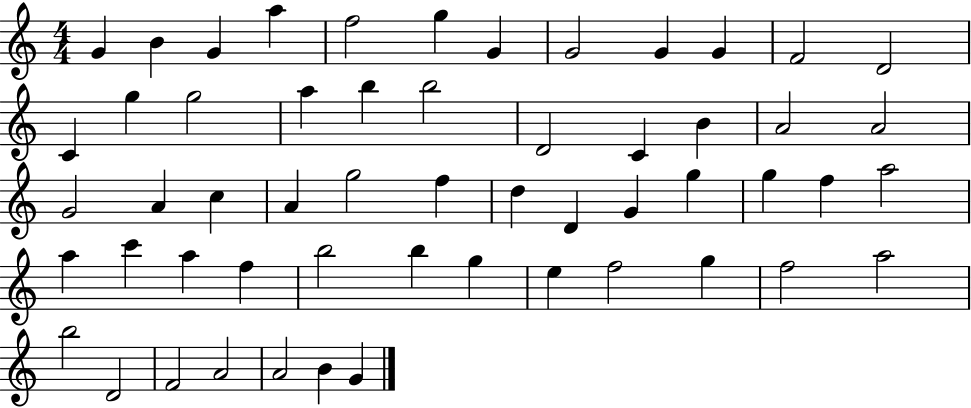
{
  \clef treble
  \numericTimeSignature
  \time 4/4
  \key c \major
  g'4 b'4 g'4 a''4 | f''2 g''4 g'4 | g'2 g'4 g'4 | f'2 d'2 | \break c'4 g''4 g''2 | a''4 b''4 b''2 | d'2 c'4 b'4 | a'2 a'2 | \break g'2 a'4 c''4 | a'4 g''2 f''4 | d''4 d'4 g'4 g''4 | g''4 f''4 a''2 | \break a''4 c'''4 a''4 f''4 | b''2 b''4 g''4 | e''4 f''2 g''4 | f''2 a''2 | \break b''2 d'2 | f'2 a'2 | a'2 b'4 g'4 | \bar "|."
}